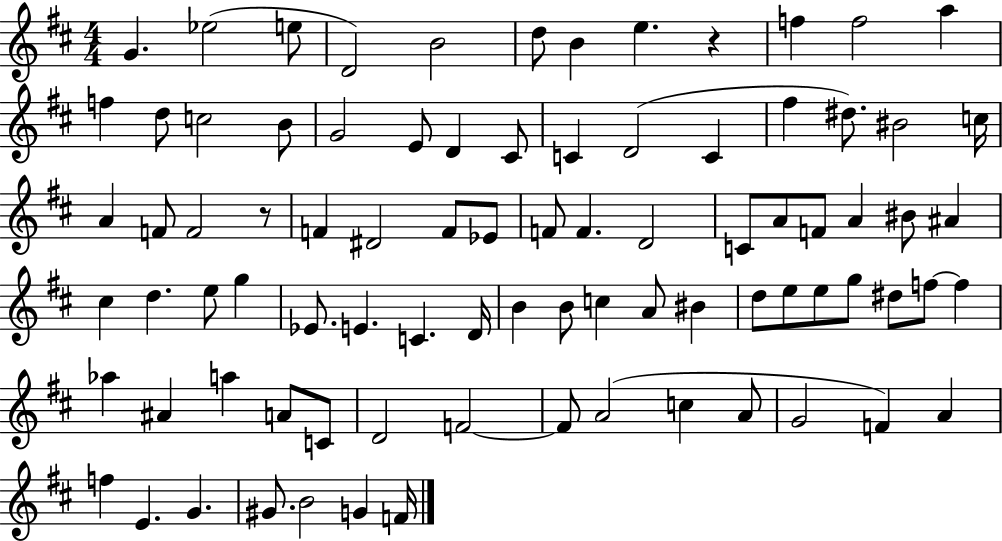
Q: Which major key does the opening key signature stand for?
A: D major